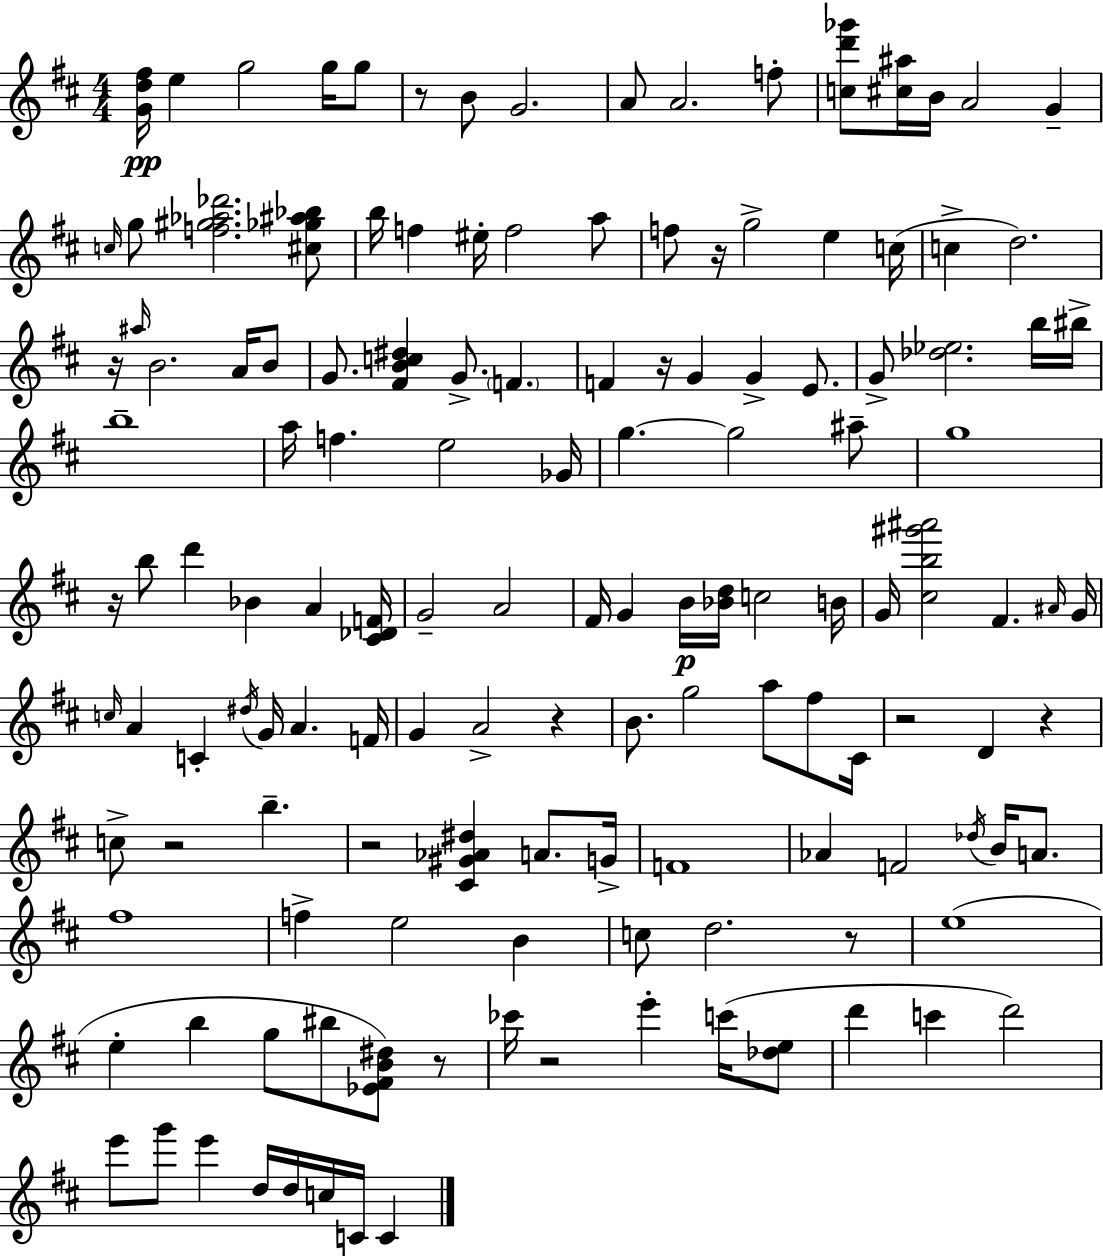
X:1
T:
M:4/4
L:1/8
K:D
!pp![Gdf]/2 e2 g4 g/2 g | z B G6 | A A6 .=f | [=cd'_g'] [^c^a]/2 B/2 =A4 !tenuto!=G2 |
{=c/2} g [=f^g_a_d']6 [^c_g^a_b] | b/2 =f2 .^e/2 =f4 a | =f z/2 !accent!g4 e2 (=c/2 | !accent!=c2 d6) |
z/2 {^a/2} B6 =A/2 B | G3/2 [FB=c^d]2 !accent!G3/2 =F3 | =F2 z/2 G2 !accent!G2 E3/2 | !accent!G [_d_e]6 b/2 !accent!^b/2 |
!tenuto!b8 | a/2 =f3 e4 _G/2 | g3- g4 !tenuto!^a | g8 |
z/2 b d'2 _B2 A2 [C_D=F]/2 | !tenuto!G4 A4 | F/2 G2 !p!B/2 [_Bd]/2 =c4 =B/2 | G/2 [cb^g'^a']4 F3 {^A/2} =G/2 |
{=c/2} A2 .=C2 {/^d/2} G/2 A3 =F/2 | G2 !accent!A4 z2 | B3/2 g4 a f C/2 | z4 D2 z2 |
!accent!=c z4 !tenuto!b3 | z4 [C^G_A^d]2 =A3/2 !accent!=G/2 | =F8 | _A2 =F4 {/_d/2} B/2 =A3/2 |
f8 | !accent!=f2 e4 B2 | =c d6 z | (e8 |
.e2 b2 g ^b [_EF=B^d]) z | _c'/2 z4 .e'2 (=c'/2 [_de] | d'2 =c'2 d'4) | e' g' e'2 d/2 d/2 =c/2 =C/2 =C2 |]